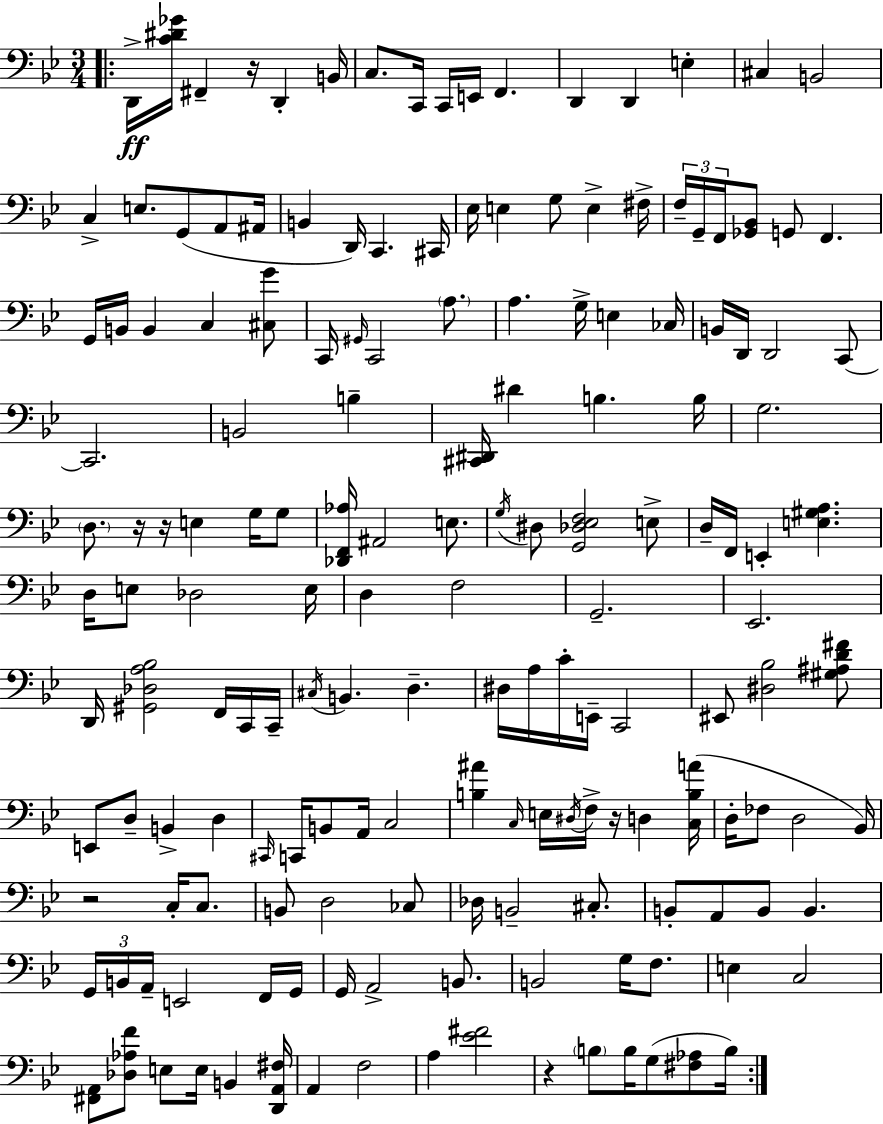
D2/s [C4,D#4,Gb4]/s F#2/q R/s D2/q B2/s C3/e. C2/s C2/s E2/s F2/q. D2/q D2/q E3/q C#3/q B2/h C3/q E3/e. G2/e A2/e A#2/s B2/q D2/s C2/q. C#2/s Eb3/s E3/q G3/e E3/q F#3/s 3(F3/s G2/s F2/s) [Gb2,Bb2]/e G2/e F2/q. G2/s B2/s B2/q C3/q [C#3,G4]/e C2/s {G#2/s} C2/h A3/e. A3/q. G3/s E3/q Cb3/s B2/s D2/s D2/h C2/e C2/h. B2/h B3/q [C#2,D#2]/s D#4/q B3/q. B3/s G3/h. D3/e. R/s R/s E3/q G3/s G3/e [Db2,F2,Ab3]/s A#2/h E3/e. {G3/s} D#3/e [G2,Db3,Eb3,F3]/h E3/e D3/s F2/s E2/q [E3,G#3,A3]/q. D3/s E3/e Db3/h E3/s D3/q F3/h G2/h. Eb2/h. D2/s [G#2,Db3,A3,Bb3]/h F2/s C2/s C2/s {C#3/s} B2/q. D3/q. D#3/s A3/s C4/s E2/s C2/h E#2/e [D#3,Bb3]/h [G#3,A#3,D4,F#4]/e E2/e D3/e B2/q D3/q {C#2/s} C2/s B2/e A2/s C3/h [B3,A#4]/q {C3/s} E3/s {D#3/s} F3/s R/s D3/q [C3,B3,A4]/s D3/s Fb3/e D3/h Bb2/s R/h C3/s C3/e. B2/e D3/h Cb3/e Db3/s B2/h C#3/e. B2/e A2/e B2/e B2/q. 3(G2/s B2/s A2/s) E2/h F2/s G2/s G2/s A2/h B2/e. B2/h G3/s F3/e. E3/q C3/h [F#2,A2]/e [Db3,Ab3,F4]/e E3/e E3/s B2/q [D2,A2,F#3]/s A2/q F3/h A3/q [Eb4,F#4]/h R/q B3/e B3/s G3/e [F#3,Ab3]/e B3/s